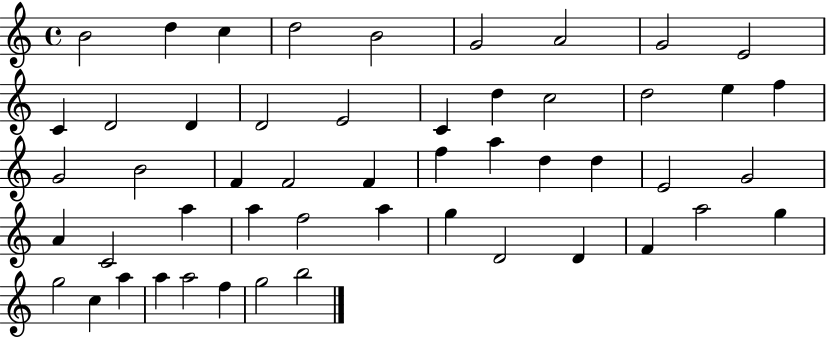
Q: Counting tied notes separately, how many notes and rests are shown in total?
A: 51